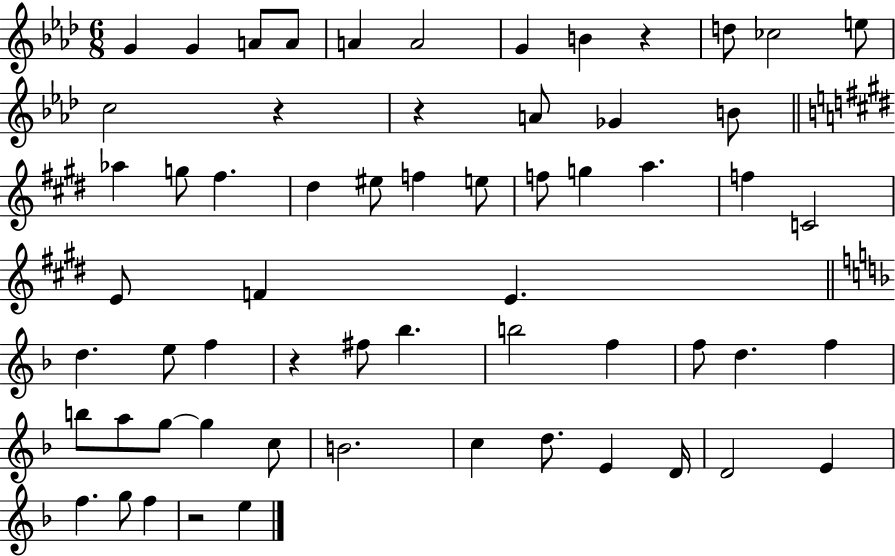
G4/q G4/q A4/e A4/e A4/q A4/h G4/q B4/q R/q D5/e Cb5/h E5/e C5/h R/q R/q A4/e Gb4/q B4/e Ab5/q G5/e F#5/q. D#5/q E#5/e F5/q E5/e F5/e G5/q A5/q. F5/q C4/h E4/e F4/q E4/q. D5/q. E5/e F5/q R/q F#5/e Bb5/q. B5/h F5/q F5/e D5/q. F5/q B5/e A5/e G5/e G5/q C5/e B4/h. C5/q D5/e. E4/q D4/s D4/h E4/q F5/q. G5/e F5/q R/h E5/q